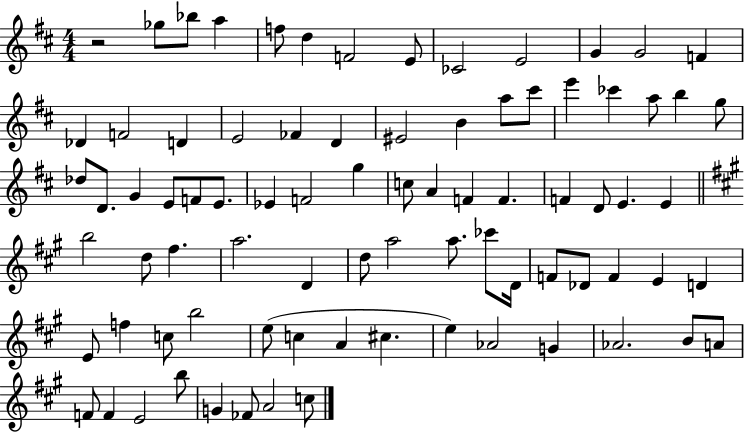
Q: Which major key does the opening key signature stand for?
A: D major